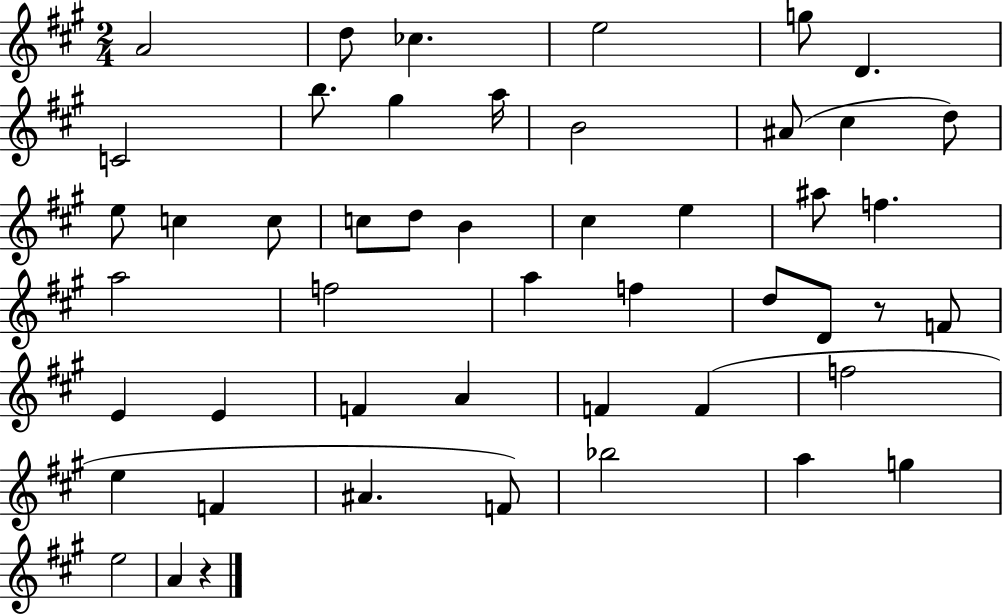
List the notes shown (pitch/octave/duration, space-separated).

A4/h D5/e Cb5/q. E5/h G5/e D4/q. C4/h B5/e. G#5/q A5/s B4/h A#4/e C#5/q D5/e E5/e C5/q C5/e C5/e D5/e B4/q C#5/q E5/q A#5/e F5/q. A5/h F5/h A5/q F5/q D5/e D4/e R/e F4/e E4/q E4/q F4/q A4/q F4/q F4/q F5/h E5/q F4/q A#4/q. F4/e Bb5/h A5/q G5/q E5/h A4/q R/q